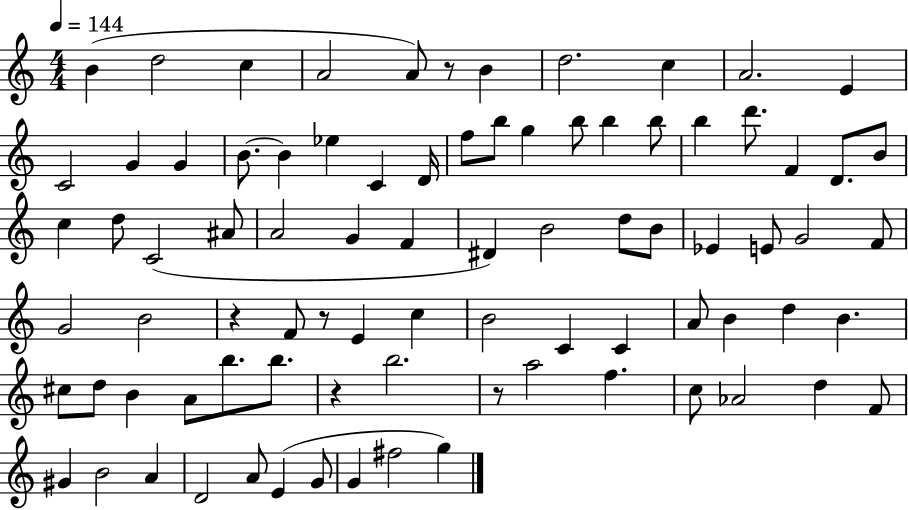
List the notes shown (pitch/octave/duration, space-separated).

B4/q D5/h C5/q A4/h A4/e R/e B4/q D5/h. C5/q A4/h. E4/q C4/h G4/q G4/q B4/e. B4/q Eb5/q C4/q D4/s F5/e B5/e G5/q B5/e B5/q B5/e B5/q D6/e. F4/q D4/e. B4/e C5/q D5/e C4/h A#4/e A4/h G4/q F4/q D#4/q B4/h D5/e B4/e Eb4/q E4/e G4/h F4/e G4/h B4/h R/q F4/e R/e E4/q C5/q B4/h C4/q C4/q A4/e B4/q D5/q B4/q. C#5/e D5/e B4/q A4/e B5/e. B5/e. R/q B5/h. R/e A5/h F5/q. C5/e Ab4/h D5/q F4/e G#4/q B4/h A4/q D4/h A4/e E4/q G4/e G4/q F#5/h G5/q